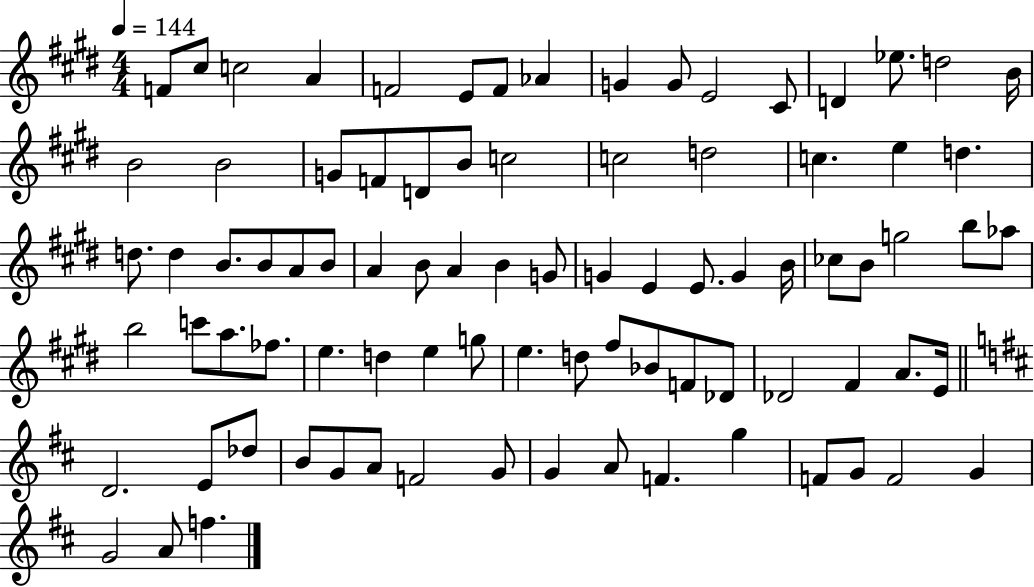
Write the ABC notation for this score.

X:1
T:
M:4/4
L:1/8
Q:1/4=144
K:E
=F c =c4 A2 | =F4 E =F _A2 | =G2 =G E4 C | =D2 _e3/2 =d4 B/2 |
B4 B4 | =G =F =D B =c4 | =c4 =d4 | =c3 e2 =d3 |
=d3/2 =d2 B3/2 B A B | A2 B A2 B2 =G | =G2 E2 E3/2 =G2 B/2 | _c B =g4 b _a |
b4 =c' a3/2 _f3/2 | e3 =d2 e2 =g | e3 =d f _B =F _D | _D4 F2 A3/2 E/2 ||
K:D
D6 E _d | B G A =F4 G | G2 A =F3 g2 | =F G =F4 G2 |
G4 A =f3 |]